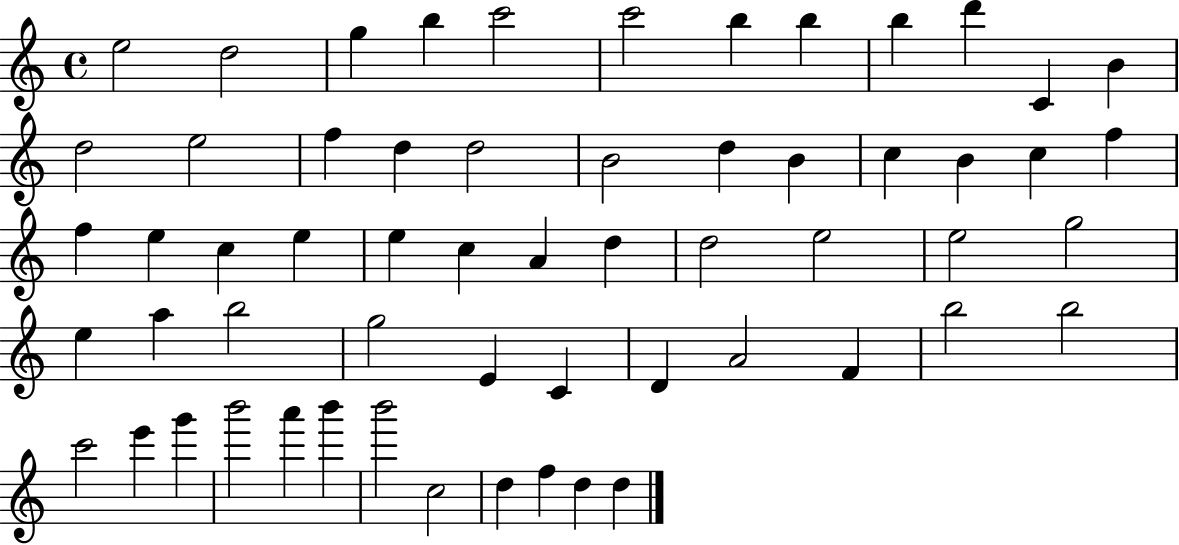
{
  \clef treble
  \time 4/4
  \defaultTimeSignature
  \key c \major
  e''2 d''2 | g''4 b''4 c'''2 | c'''2 b''4 b''4 | b''4 d'''4 c'4 b'4 | \break d''2 e''2 | f''4 d''4 d''2 | b'2 d''4 b'4 | c''4 b'4 c''4 f''4 | \break f''4 e''4 c''4 e''4 | e''4 c''4 a'4 d''4 | d''2 e''2 | e''2 g''2 | \break e''4 a''4 b''2 | g''2 e'4 c'4 | d'4 a'2 f'4 | b''2 b''2 | \break c'''2 e'''4 g'''4 | b'''2 a'''4 b'''4 | b'''2 c''2 | d''4 f''4 d''4 d''4 | \break \bar "|."
}